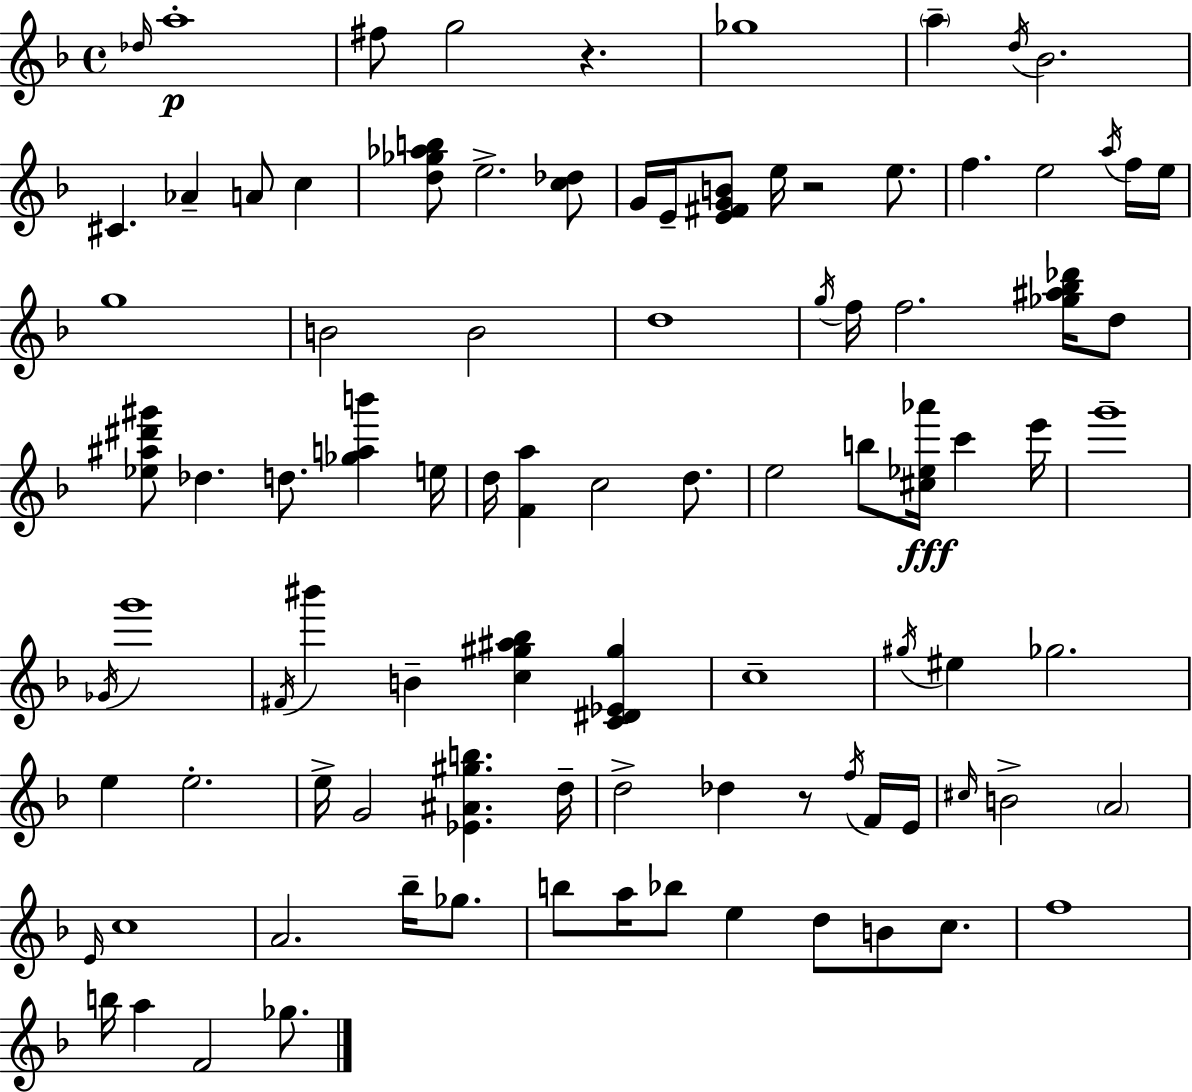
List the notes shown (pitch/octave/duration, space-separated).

{Db5/s} A5/w F#5/e G5/h R/q. Gb5/w A5/q {D5/s} Bb4/h. C#4/q. Ab4/q A4/e C5/q [D5,Gb5,Ab5,B5]/e E5/h. [C5,Db5]/e G4/s E4/s [E4,F#4,G4,B4]/e E5/s R/h E5/e. F5/q. E5/h {A5/s} F5/s E5/s G5/w B4/h B4/h D5/w {G5/s} F5/s F5/h. [Gb5,A#5,Bb5,Db6]/s D5/e [Eb5,A#5,D#6,G#6]/e Db5/q. D5/e. [Gb5,A5,B6]/q E5/s D5/s [F4,A5]/q C5/h D5/e. E5/h B5/e [C#5,Eb5,Ab6]/s C6/q E6/s G6/w {Gb4/s} G6/w {F#4/s} B#6/q B4/q [C5,G#5,A#5,Bb5]/q [C4,D#4,Eb4,G#5]/q C5/w {G#5/s} E#5/q Gb5/h. E5/q E5/h. E5/s G4/h [Eb4,A#4,G#5,B5]/q. D5/s D5/h Db5/q R/e {F5/s} F4/s E4/s {C#5/s} B4/h A4/h {E4/s} C5/w A4/h. Bb5/s Gb5/e. B5/e A5/s Bb5/e E5/q D5/e B4/e C5/e. F5/w B5/s A5/q F4/h Gb5/e.